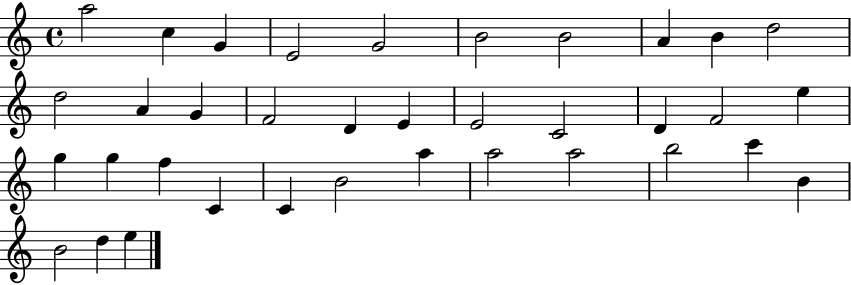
{
  \clef treble
  \time 4/4
  \defaultTimeSignature
  \key c \major
  a''2 c''4 g'4 | e'2 g'2 | b'2 b'2 | a'4 b'4 d''2 | \break d''2 a'4 g'4 | f'2 d'4 e'4 | e'2 c'2 | d'4 f'2 e''4 | \break g''4 g''4 f''4 c'4 | c'4 b'2 a''4 | a''2 a''2 | b''2 c'''4 b'4 | \break b'2 d''4 e''4 | \bar "|."
}